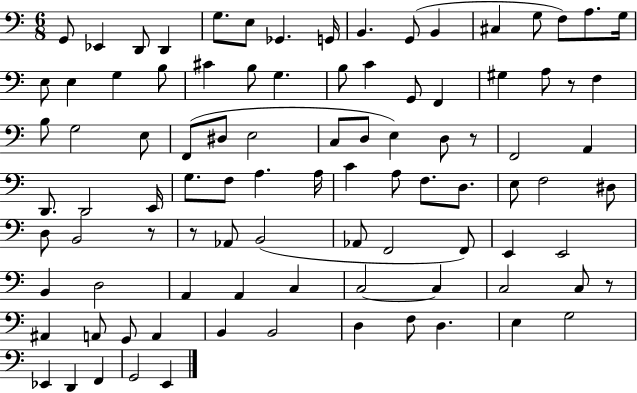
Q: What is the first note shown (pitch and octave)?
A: G2